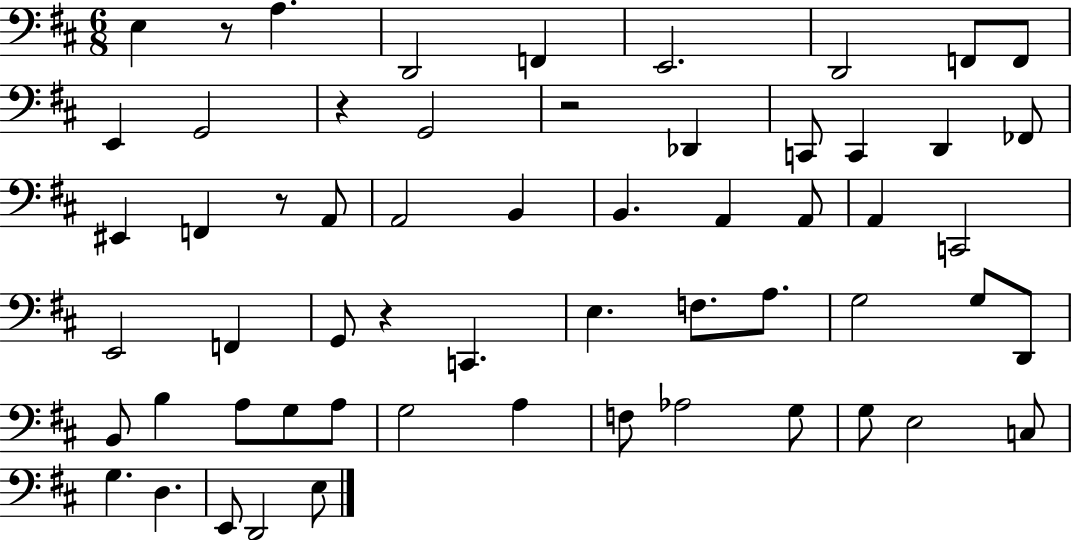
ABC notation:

X:1
T:
M:6/8
L:1/8
K:D clef=bass
E,2 z A,3 | D,,4 =F,,2 | E,,6 | D,,4 =F,, =F,, |
E,,2 G,,4 | z2 G,,4 | z4 _D,,2 | =C,, =C,,2 D,,2 _F,, |
^E,,2 =F,,2 z A,, | A,,4 B,,2 | B,,3 A,,2 A,, | A,,2 =C,,4 |
E,,4 =F,,2 | G,, z2 =C,,3 | E,3 =F,3/2 A,3/2 | G,4 G, D,, |
B,, B,2 A, G, A, | G,4 A,2 | =F, _A,4 G, | G, E,4 =C, |
G,3 D,3 | E,, D,,4 E, |]